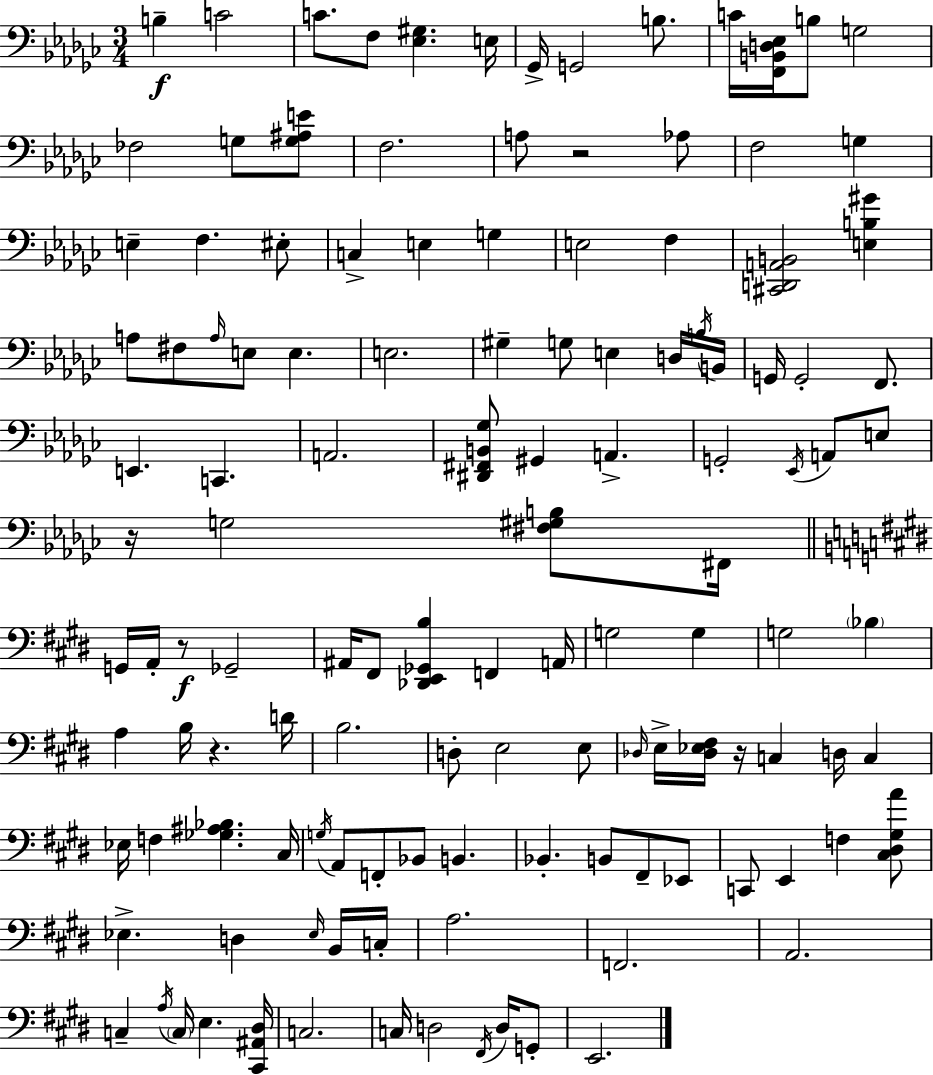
{
  \clef bass
  \numericTimeSignature
  \time 3/4
  \key ees \minor
  b4--\f c'2 | c'8. f8 <ees gis>4. e16 | ges,16-> g,2 b8. | c'16 <f, b, d ees>16 b8 g2 | \break fes2 g8 <g ais e'>8 | f2. | a8 r2 aes8 | f2 g4 | \break e4-- f4. eis8-. | c4-> e4 g4 | e2 f4 | <cis, d, a, b,>2 <e b gis'>4 | \break a8 fis8 \grace { a16 } e8 e4. | e2. | gis4-- g8 e4 d16 \acciaccatura { b16 } b,16 | g,16 g,2-. f,8. | \break e,4. c,4. | a,2. | <dis, fis, b, ges>8 gis,4 a,4.-> | g,2-. \acciaccatura { ees,16 } a,8 e8 | \break r16 g2 <fis gis b>8 fis,16 | \bar "||" \break \key e \major g,16 a,16-. r8\f ges,2-- | ais,16 fis,8 <des, e, ges, b>4 f,4 a,16 | g2 g4 | g2 \parenthesize bes4 | \break a4 b16 r4. d'16 | b2. | d8-. e2 e8 | \grace { des16 } e16-> <des ees fis>16 r16 c4 d16 c4 | \break ees16 f4 <ges ais bes>4. cis16 | \acciaccatura { g16 } a,8 f,8-. bes,8 b,4. | bes,4.-. b,8 fis,8-- ees,8 | c,8 e,4 f4 <cis dis gis a'>8 | \break ees4.-> d4 \grace { ees16 } b,16 c16-. | a2. | f,2. | a,2. | \break c4-- \acciaccatura { a16 } \parenthesize c16 e4. <cis, ais, dis>16 | c2. | c16 d2 \acciaccatura { fis,16 } d16 g,8-. | e,2. | \break \bar "|."
}